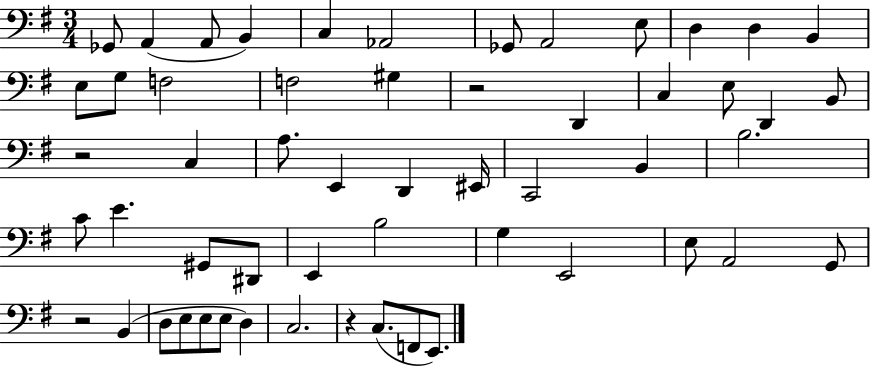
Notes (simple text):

Gb2/e A2/q A2/e B2/q C3/q Ab2/h Gb2/e A2/h E3/e D3/q D3/q B2/q E3/e G3/e F3/h F3/h G#3/q R/h D2/q C3/q E3/e D2/q B2/e R/h C3/q A3/e. E2/q D2/q E#2/s C2/h B2/q B3/h. C4/e E4/q. G#2/e D#2/e E2/q B3/h G3/q E2/h E3/e A2/h G2/e R/h B2/q D3/e E3/e E3/e E3/e D3/q C3/h. R/q C3/e. F2/e E2/e.